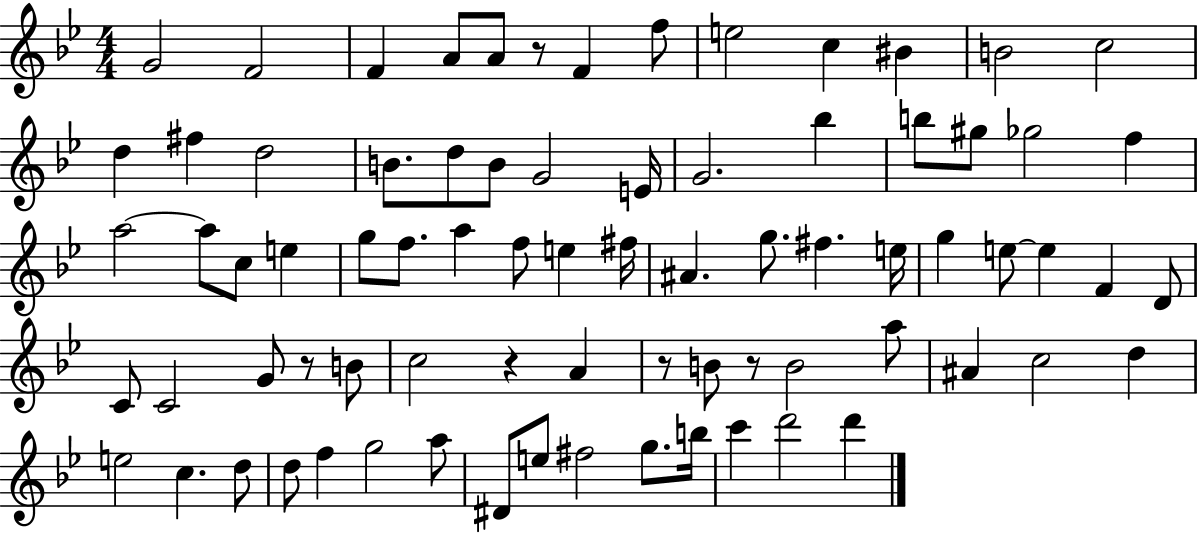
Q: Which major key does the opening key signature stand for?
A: Bb major